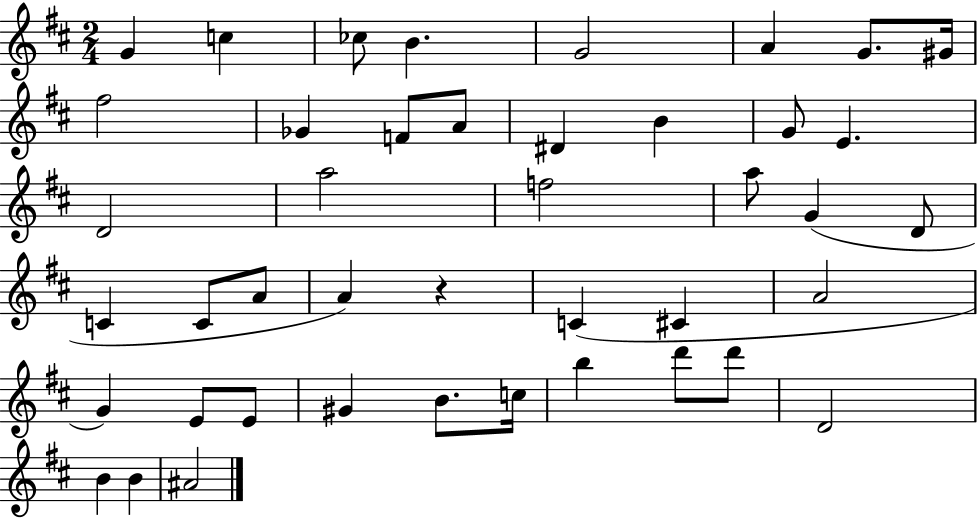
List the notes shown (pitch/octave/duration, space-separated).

G4/q C5/q Cb5/e B4/q. G4/h A4/q G4/e. G#4/s F#5/h Gb4/q F4/e A4/e D#4/q B4/q G4/e E4/q. D4/h A5/h F5/h A5/e G4/q D4/e C4/q C4/e A4/e A4/q R/q C4/q C#4/q A4/h G4/q E4/e E4/e G#4/q B4/e. C5/s B5/q D6/e D6/e D4/h B4/q B4/q A#4/h